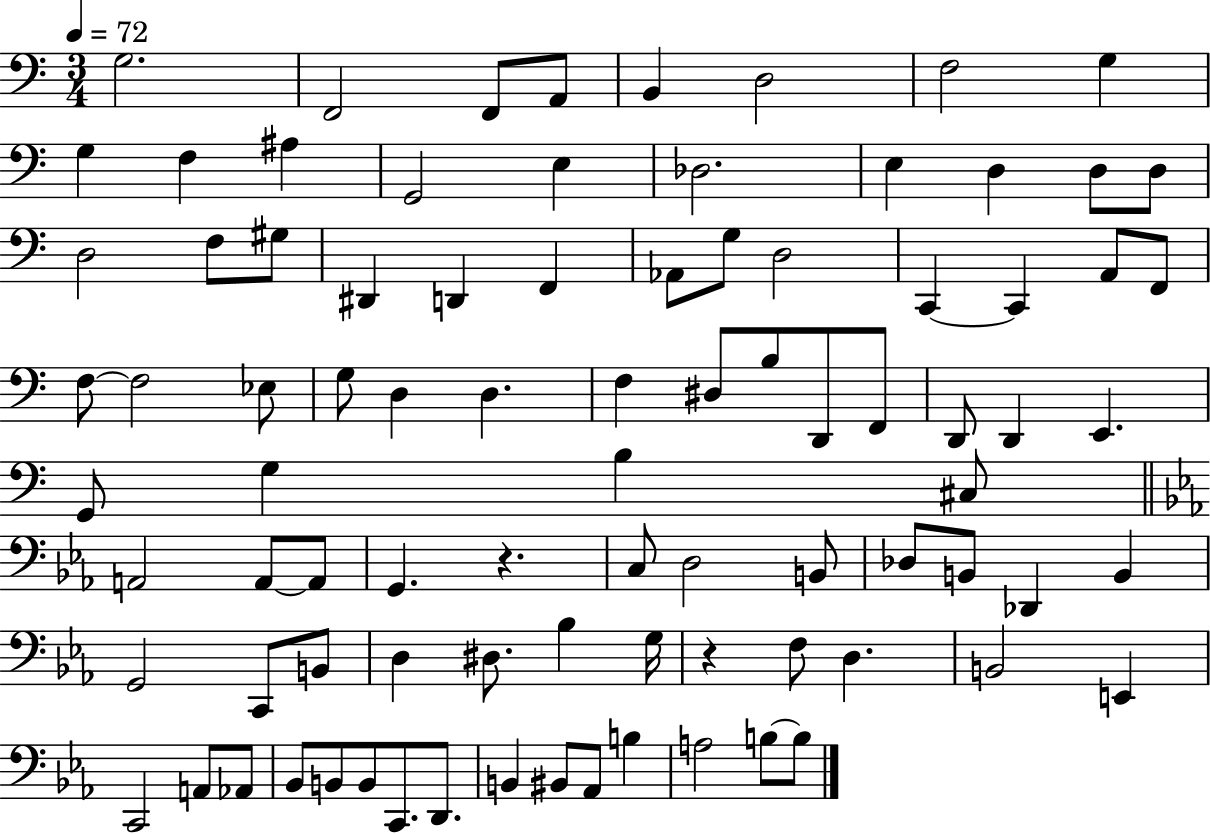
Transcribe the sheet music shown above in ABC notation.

X:1
T:
M:3/4
L:1/8
Q:1/4=72
K:C clef=bass
G,6 | F,,4 F,, A,, | B,,2 D,4 | F,4 G,2 |
G,2 F,2 ^A,2 | G,,4 E,2 | _D,6 | E,2 D,2 D, D, |
D,4 F, ^G, | ^D,,2 =D,,2 F,,2 | _A,, G, D,4 | C,,2- C,,2 A,, F,, |
F,- F,4 _E, | G, D,2 D,3 | F,2 ^D, B, =D,, F,, | D,, D,,2 E,,3 |
G,, G,2 B,2 ^C, ||
K:Eb clef=bass
=A,,4 =A,,- =A,, | G,,3 z3 | C, D,4 =B,, | _D, =B,, _D,,2 =B,,2 |
G,,4 C,, =B,, | D,2 ^D,3/2 B,2 G,/2 | z2 F, D,3 | =B,,4 =E,,2 |
C,,4 =A,, _A,, | B,, =B,, =B,, C,,3/2 D,,3/2 | =B,,2 ^B,, A,, =B,2 | =A,4 =B,- =B, |]